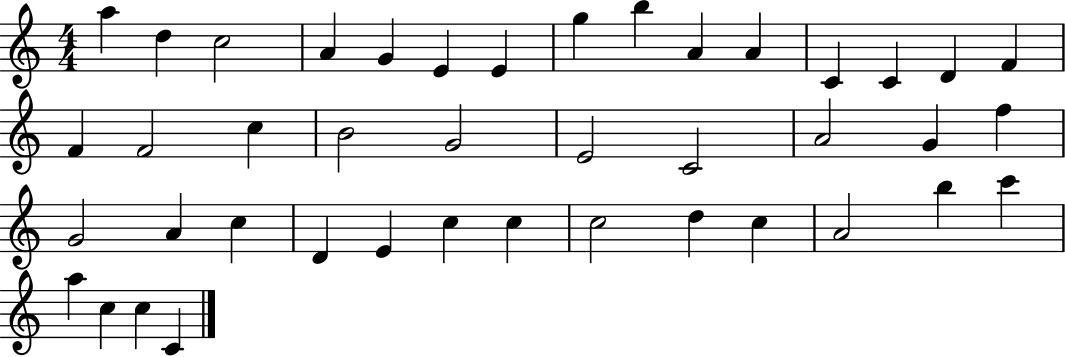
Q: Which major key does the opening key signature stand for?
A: C major